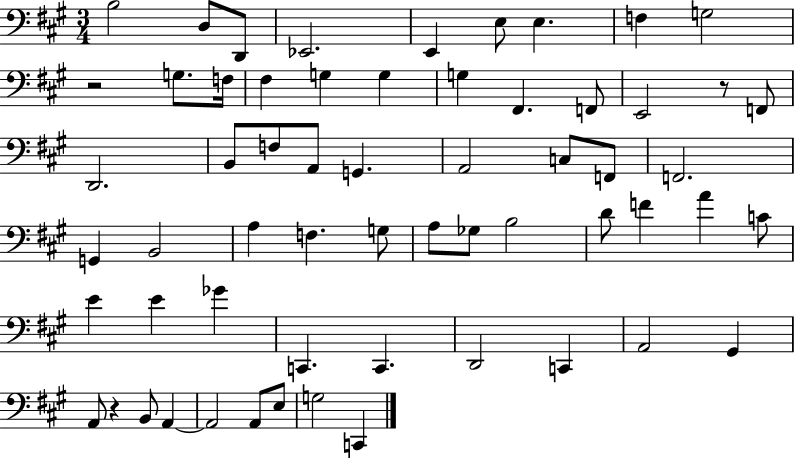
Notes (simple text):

B3/h D3/e D2/e Eb2/h. E2/q E3/e E3/q. F3/q G3/h R/h G3/e. F3/s F#3/q G3/q G3/q G3/q F#2/q. F2/e E2/h R/e F2/e D2/h. B2/e F3/e A2/e G2/q. A2/h C3/e F2/e F2/h. G2/q B2/h A3/q F3/q. G3/e A3/e Gb3/e B3/h D4/e F4/q A4/q C4/e E4/q E4/q Gb4/q C2/q. C2/q. D2/h C2/q A2/h G#2/q A2/e R/q B2/e A2/q A2/h A2/e E3/e G3/h C2/q